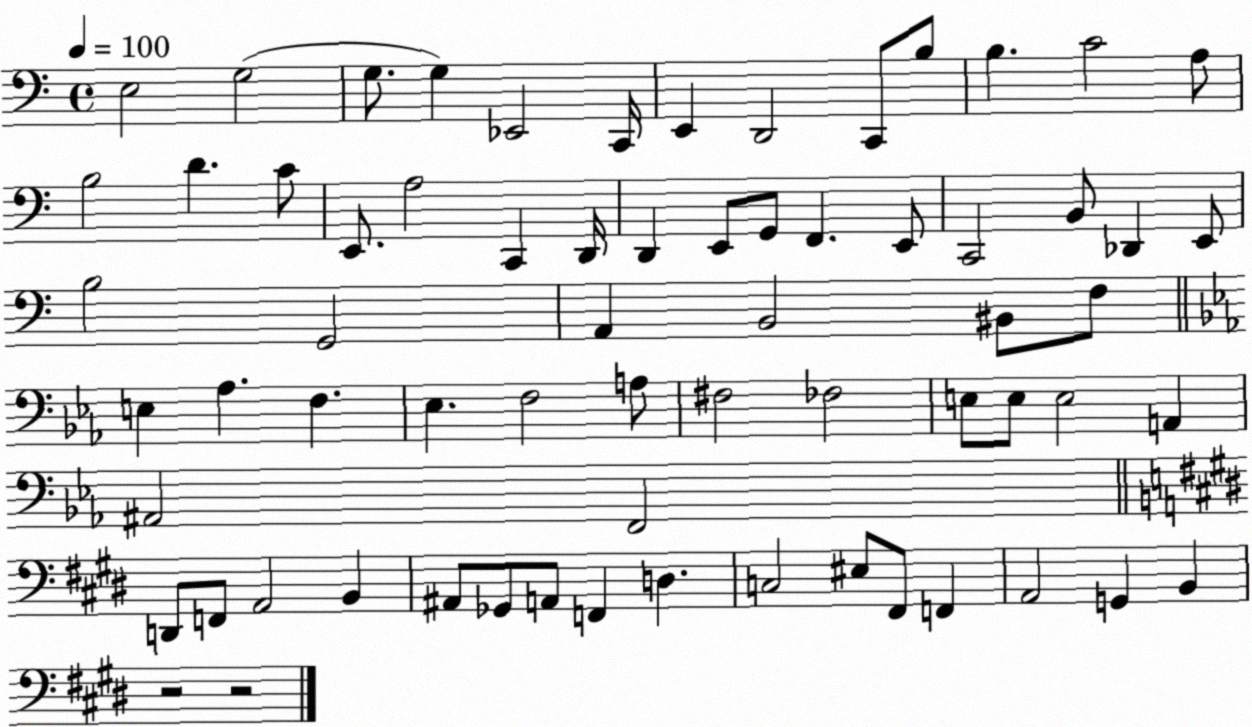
X:1
T:
M:C
L:1/8
Q:1/4=100
K:C clef=bass
E,4 (G,4 | G,3/2 G,2) _E,,4 C,,/2 | E,,2 D,,4 C,, B, | B,3 C4 A, |
B,4 D3 C | E,,3/2 A,4 C,,2 D,,/2 | D,,2 E,, G,, F,,3 E,, | C,,4 B,, _D,,2 E,, |
B,4 G,,4 | A,,2 B,,4 ^B,, F, ||
K:Eb clef=bass
=E,2 A,3 F,3 | E,3 F,4 =A, | ^F,4 _F,4 | =E, =E, =E,4 =A,,2 |
^A,,4 F,,4 ||
K:E clef=bass
=D,, =F,, A,,4 B,,2 | ^A,, _G,, =A,, =F,,2 =D,3 | =C,4 ^E, F,, =F,,2 | A,,4 =G,,2 B,,2 |
z4 z4 |]